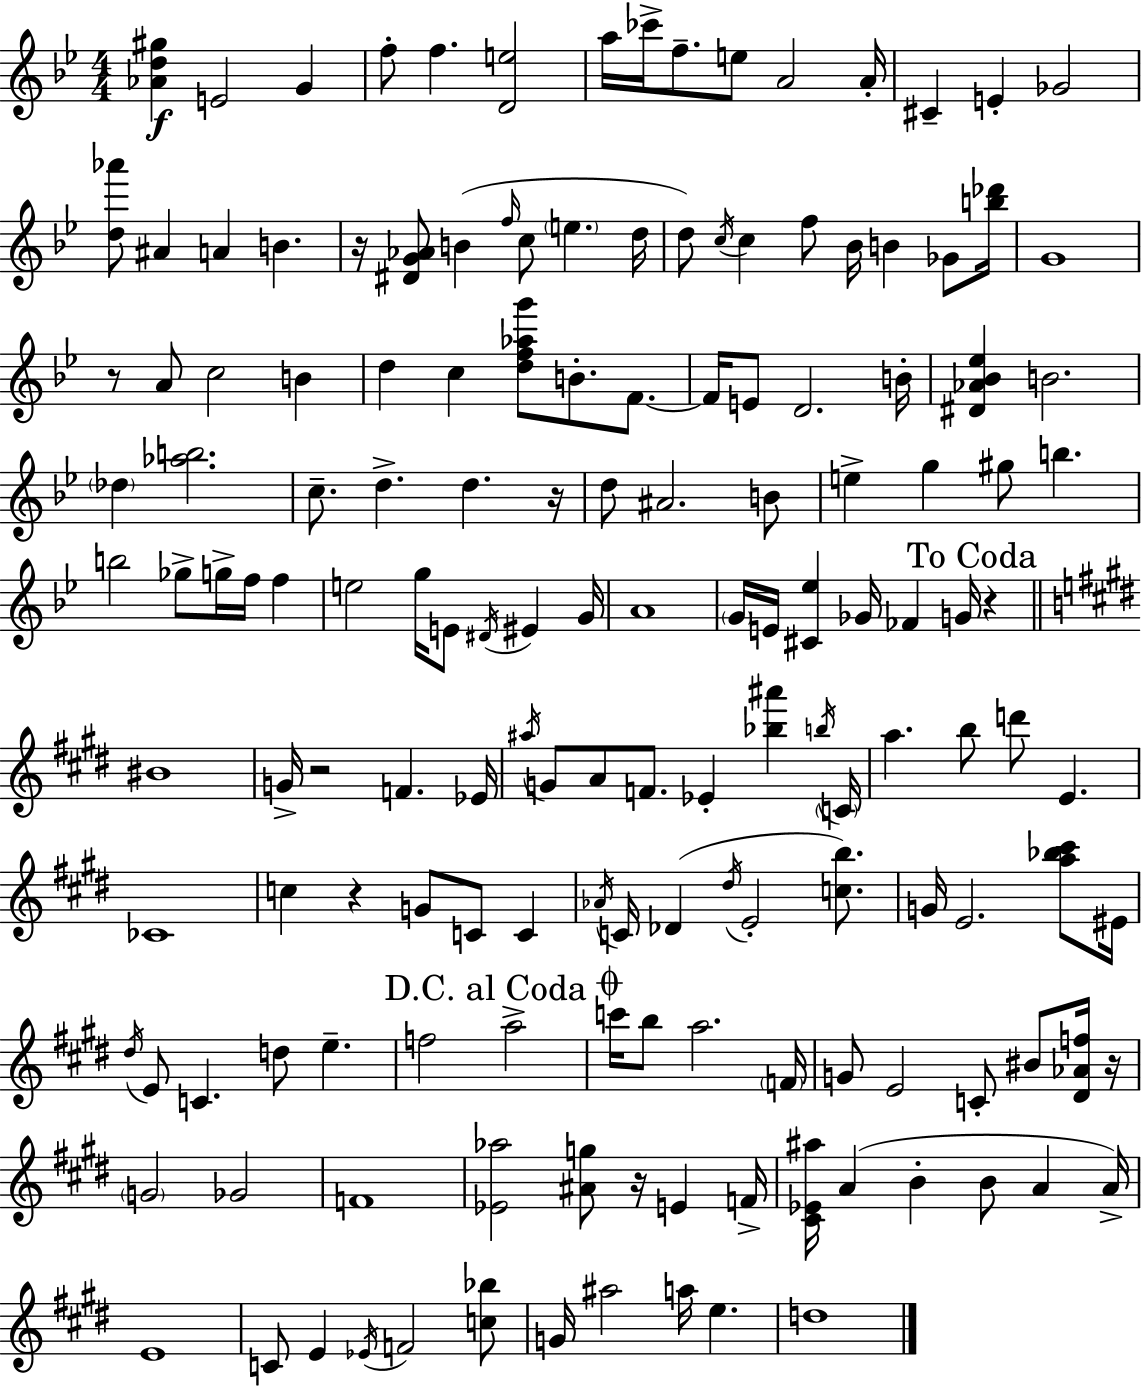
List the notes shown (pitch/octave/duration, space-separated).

[Ab4,D5,G#5]/q E4/h G4/q F5/e F5/q. [D4,E5]/h A5/s Cb6/s F5/e. E5/e A4/h A4/s C#4/q E4/q Gb4/h [D5,Ab6]/e A#4/q A4/q B4/q. R/s [D#4,G4,Ab4]/e B4/q {F5/s} C5/e E5/q. D5/s D5/e {C5/s} C5/q F5/e Bb4/s B4/q Gb4/e [B5,Db6]/s G4/w R/e A4/e C5/h B4/q D5/q C5/q [D5,F5,Ab5,G6]/e B4/e. F4/e. F4/s E4/e D4/h. B4/s [D#4,Ab4,Bb4,Eb5]/q B4/h. Db5/q [Ab5,B5]/h. C5/e. D5/q. D5/q. R/s D5/e A#4/h. B4/e E5/q G5/q G#5/e B5/q. B5/h Gb5/e G5/s F5/s F5/q E5/h G5/s E4/e {D#4/s} E#4/q G4/s A4/w G4/s E4/s [C#4,Eb5]/q Gb4/s Fb4/q G4/s R/q B#4/w G4/s R/h F4/q. Eb4/s {A#5/s} G4/e A4/e F4/e. Eb4/q [Bb5,A#6]/q {B5/s} C4/s A5/q. B5/e D6/e E4/q. Cb4/w C5/q R/q G4/e C4/e C4/q {Ab4/s} C4/s Db4/q {D#5/s} E4/h [C5,B5]/e. G4/s E4/h. [A5,Bb5,C#6]/e E#4/s {D#5/s} E4/e C4/q. D5/e E5/q. F5/h A5/h C6/s B5/e A5/h. F4/s G4/e E4/h C4/e B#4/e [D#4,Ab4,F5]/s R/s G4/h Gb4/h F4/w [Eb4,Ab5]/h [A#4,G5]/e R/s E4/q F4/s [C#4,Eb4,A#5]/s A4/q B4/q B4/e A4/q A4/s E4/w C4/e E4/q {Eb4/s} F4/h [C5,Bb5]/e G4/s A#5/h A5/s E5/q. D5/w